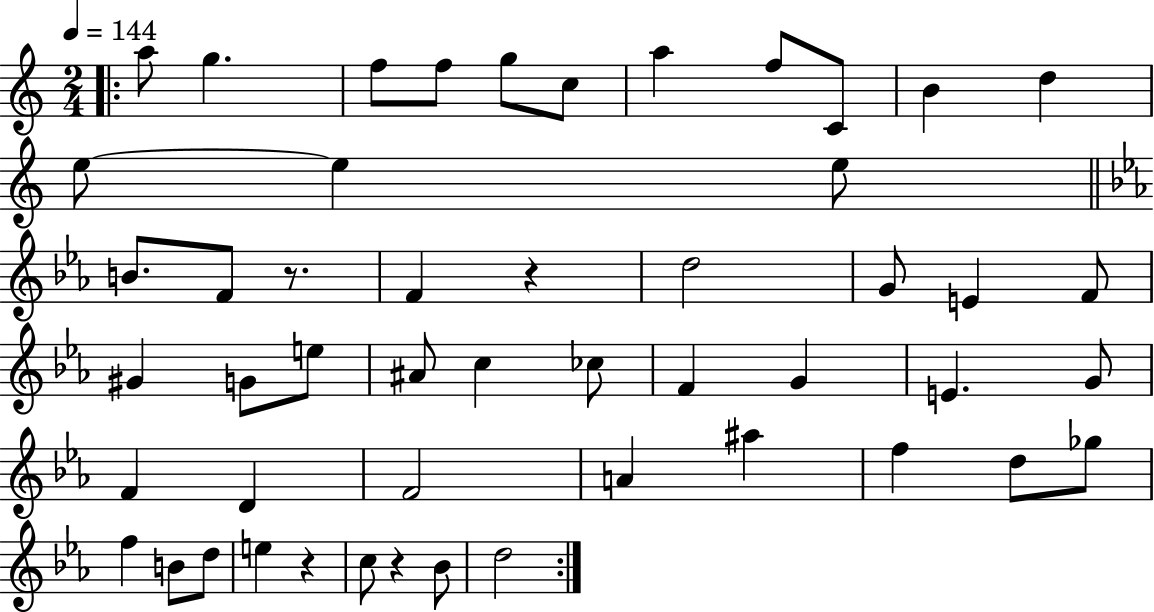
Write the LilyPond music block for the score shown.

{
  \clef treble
  \numericTimeSignature
  \time 2/4
  \key c \major
  \tempo 4 = 144
  \repeat volta 2 { \bar ".|:" a''8 g''4. | f''8 f''8 g''8 c''8 | a''4 f''8 c'8 | b'4 d''4 | \break e''8~ e''4 e''8 | \bar "||" \break \key ees \major b'8. f'8 r8. | f'4 r4 | d''2 | g'8 e'4 f'8 | \break gis'4 g'8 e''8 | ais'8 c''4 ces''8 | f'4 g'4 | e'4. g'8 | \break f'4 d'4 | f'2 | a'4 ais''4 | f''4 d''8 ges''8 | \break f''4 b'8 d''8 | e''4 r4 | c''8 r4 bes'8 | d''2 | \break }
}